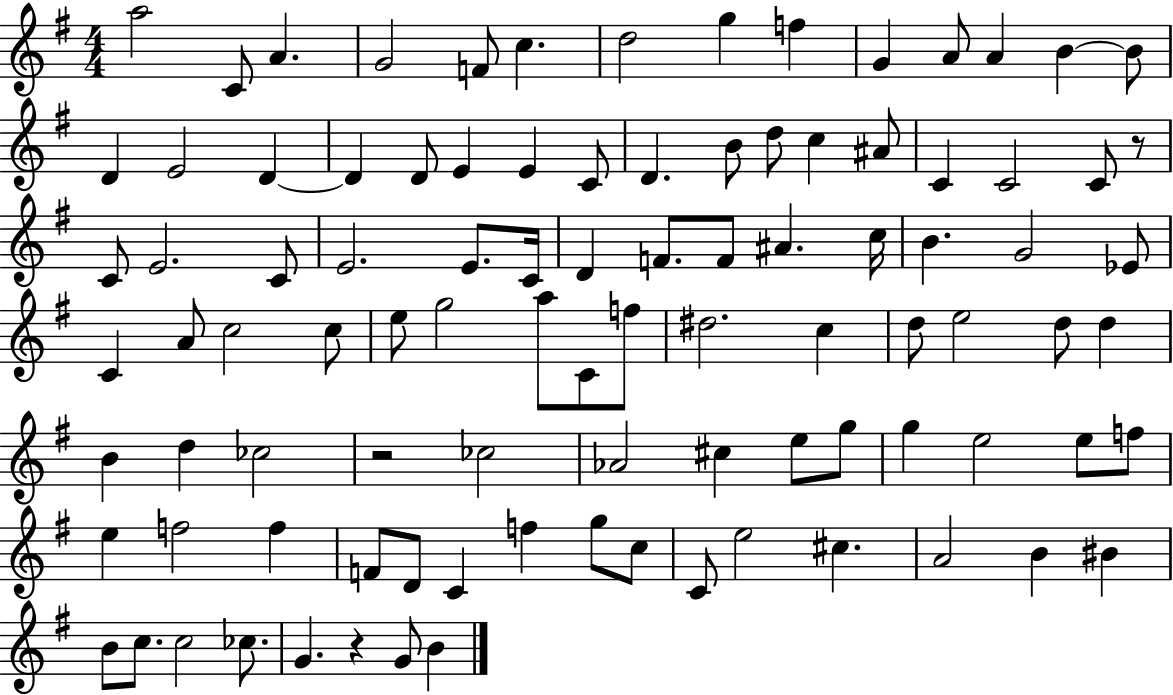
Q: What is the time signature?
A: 4/4